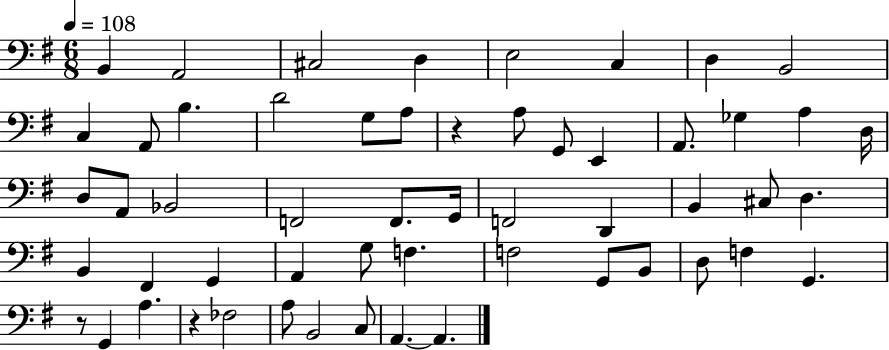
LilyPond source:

{
  \clef bass
  \numericTimeSignature
  \time 6/8
  \key g \major
  \tempo 4 = 108
  b,4 a,2 | cis2 d4 | e2 c4 | d4 b,2 | \break c4 a,8 b4. | d'2 g8 a8 | r4 a8 g,8 e,4 | a,8. ges4 a4 d16 | \break d8 a,8 bes,2 | f,2 f,8. g,16 | f,2 d,4 | b,4 cis8 d4. | \break b,4 fis,4 g,4 | a,4 g8 f4. | f2 g,8 b,8 | d8 f4 g,4. | \break r8 g,4 a4. | r4 fes2 | a8 b,2 c8 | a,4.~ a,4. | \break \bar "|."
}